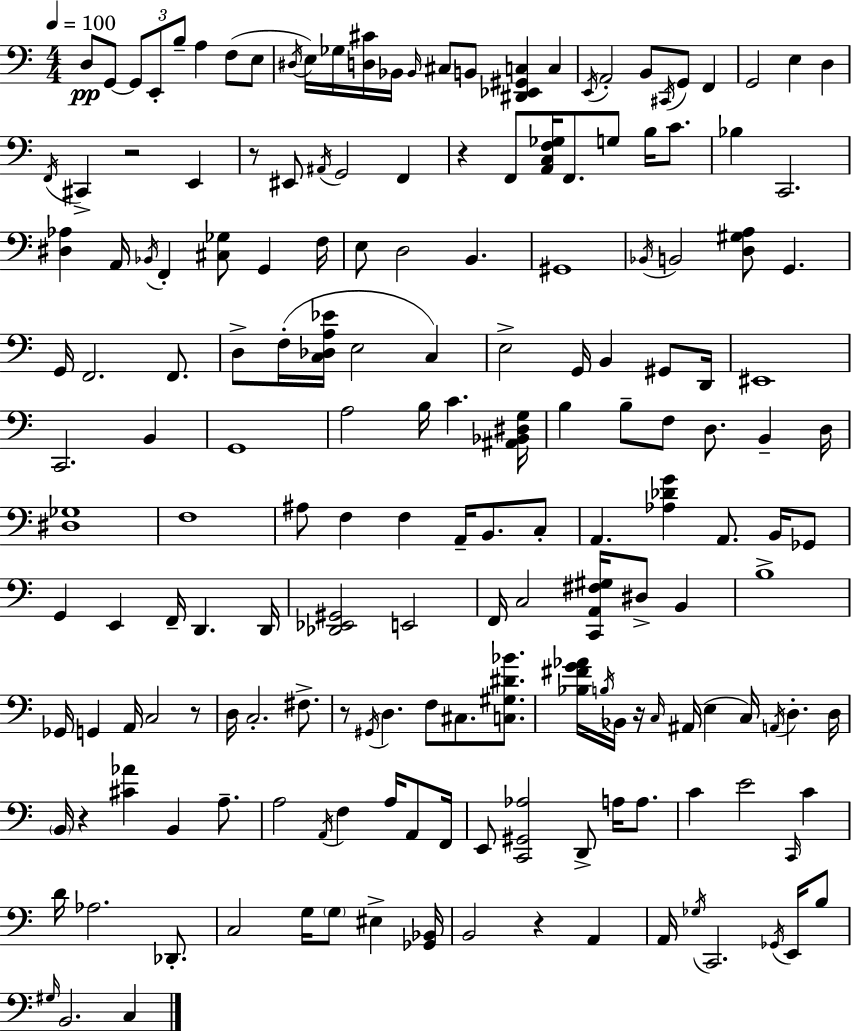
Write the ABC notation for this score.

X:1
T:
M:4/4
L:1/8
Q:1/4=100
K:C clef=bass
!pp!D, G,,- (3G,, .E,, !tenuto!B, A,2 (F, E, | {/^D,/2} E,/2) _G,/2 [=D,^C]/2 _B,,/2 {_B,,/2} ^C, =B,, [^D,,_E,,^G,,=C,]2 =C,2 | {/E,,/2} .A,,4 B,, {/^C,,/2} G,, F,,2 | G,,4 E,2 D,2 |
{/F,,/2} !accent!^C,,2 z4 E,,2 | z ^E,, {/^A,,/2} G,,4 F,,2 | z2 F,, [A,,C,F,_G,]/2 F,,3/2 =G, B,/2 C3/2 | _B,2 C,,6 |
[^D,_A,]2 =A,,/2 {/_B,,/2} .F,,2 [^C,_G,] =G,,2 F,/2 | E, D,4 B,,3 | ^G,,8 | {/_B,,/2} =B,,4 [D,^G,A,] =G,,3 |
G,,/2 F,,6 F,,3/2 | !accent!D, (.F,/2 [C,_D,A,_E]/2 =E,4 C,2) | !accent!E,4 G,,/2 B,,2 ^G,, D,,/2 | ^E,,8 |
C,,6 B,,2 | G,,8 | A,4 B,/2 C3 [^A,,_B,,^D,G,]/2 | B,2 !tenuto!B, F, D,3/2 !tenuto!B,,2 D,/2 |
[^D,_G,]8 | F,8 | ^A, F,2 F,2 !tenuto!=A,,/2 B,,3/2 .C, | A,,3 [_A,_DG]2 =A,,3/2 B,,/2 _G,, |
G,,2 E,,2 !tenuto!F,,/2 D,,3 D,,/2 | [_D,,_E,,^G,,]4 =E,,4 | F,,/2 C,4 [C,,A,,^F,^G,]/2 !accent!^D, B,,2 | !accent!B,8 |
_G,,/2 =G,,2 A,,/2 C,4 z | D,/2 .C,6 !accent!^F,3/2 | z {/^G,,/2} D,3 F, ^C,3/2 [=C,^G,^D_B]3/2 | [_B,^FG_A]/2 {/=B,/2} _B,,/2 z/2 {C,/2} (^A,,/2 E,2 C,/2) {/=A,,/2} .D,3 D,/2 |
B,,/2 z2 [^C_A]2 B,,2 !tenuto!=A,3/2 | A,4 {/A,,/2} F,2 A,/2 A,, F,,/2 | E,, [C,,^G,,_A,]4 !accent!D,, =A,/2 =A,3/2 | C2 E4 {C,,/2} C2 |
D/2 _A,6 ._D,,3/2 | C,4 G,/2 G, !accent!^E,2 [_G,,_B,,]/2 | B,,4 z2 A,,2 | A,,/2 {/_G,/2} C,,6 {/_G,,/2} E,,/2 B, |
{^G,/2} B,,6 C,2 |]